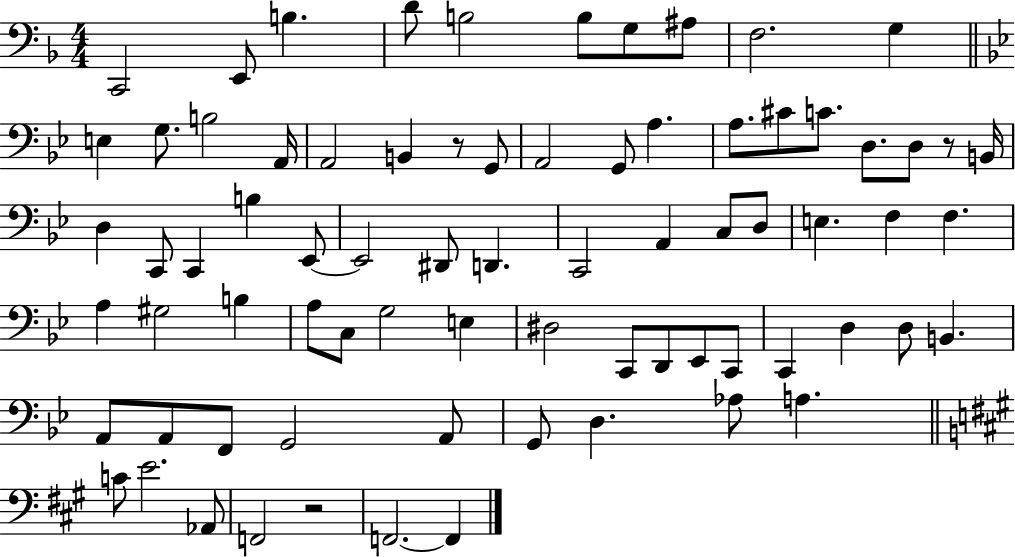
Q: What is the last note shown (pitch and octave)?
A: F2